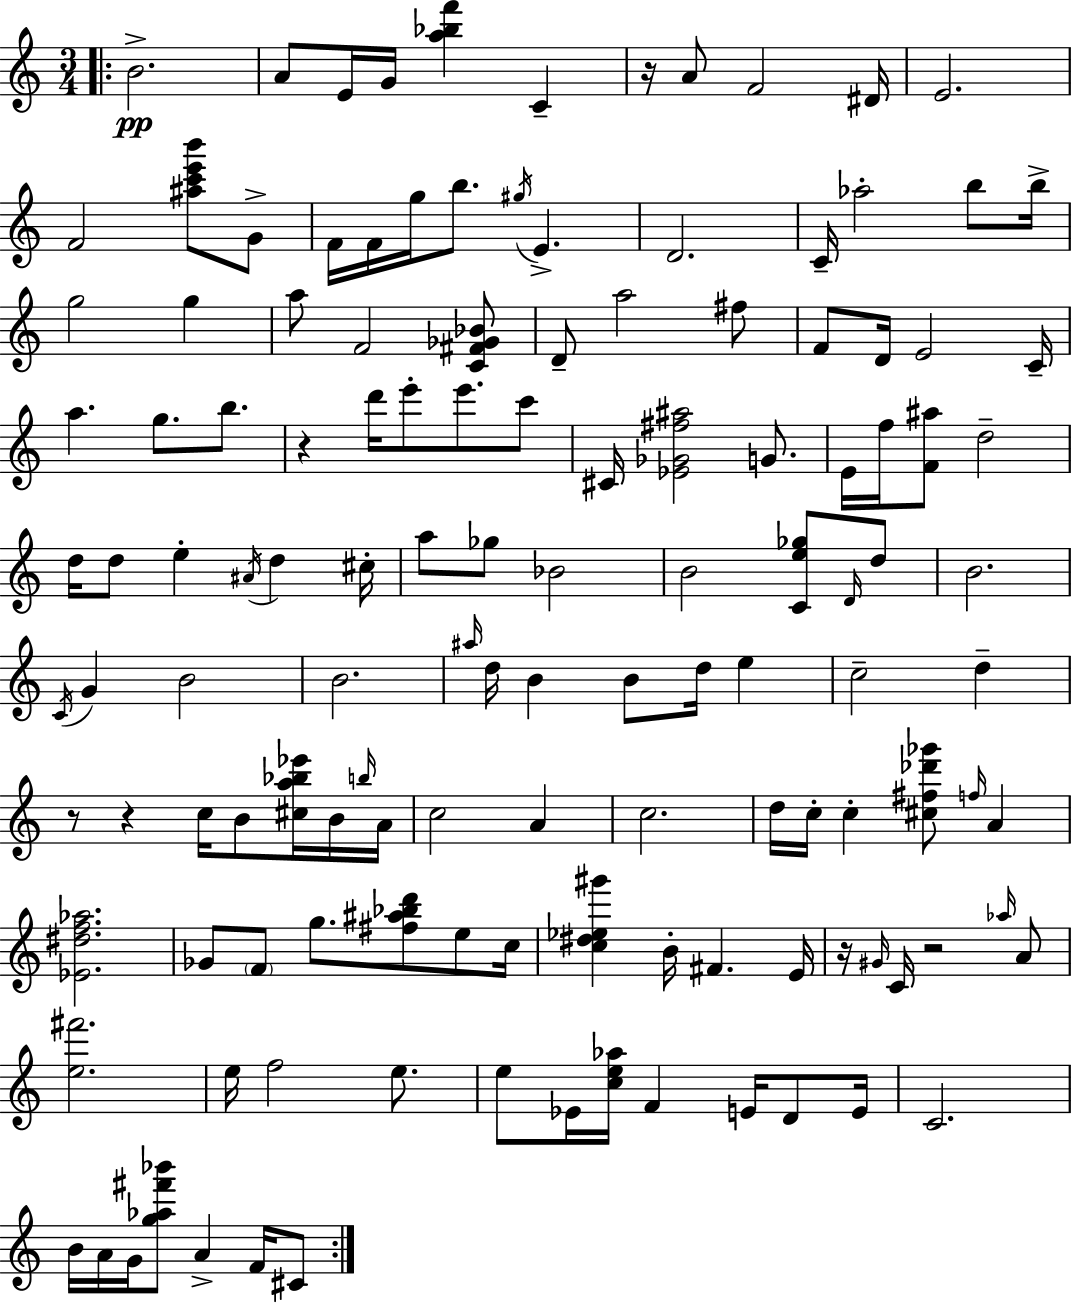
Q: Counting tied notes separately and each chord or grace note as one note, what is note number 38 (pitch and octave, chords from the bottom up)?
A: G5